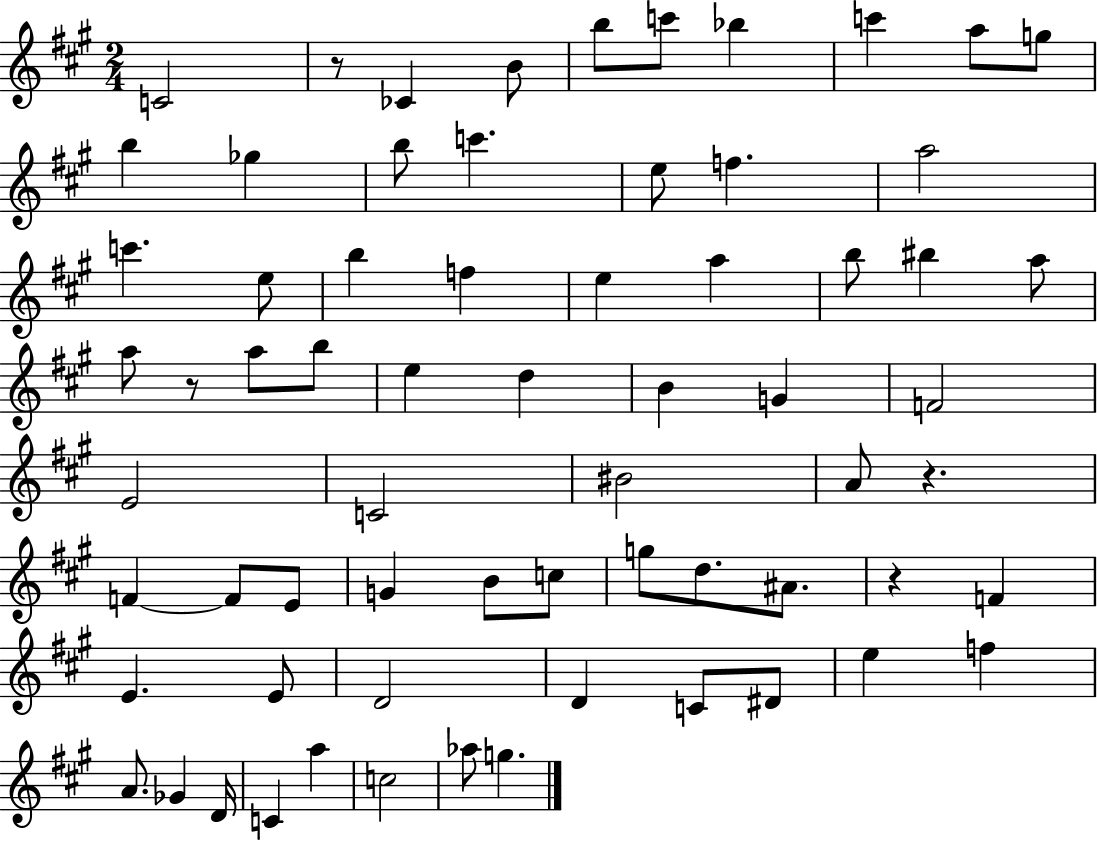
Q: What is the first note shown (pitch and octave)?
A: C4